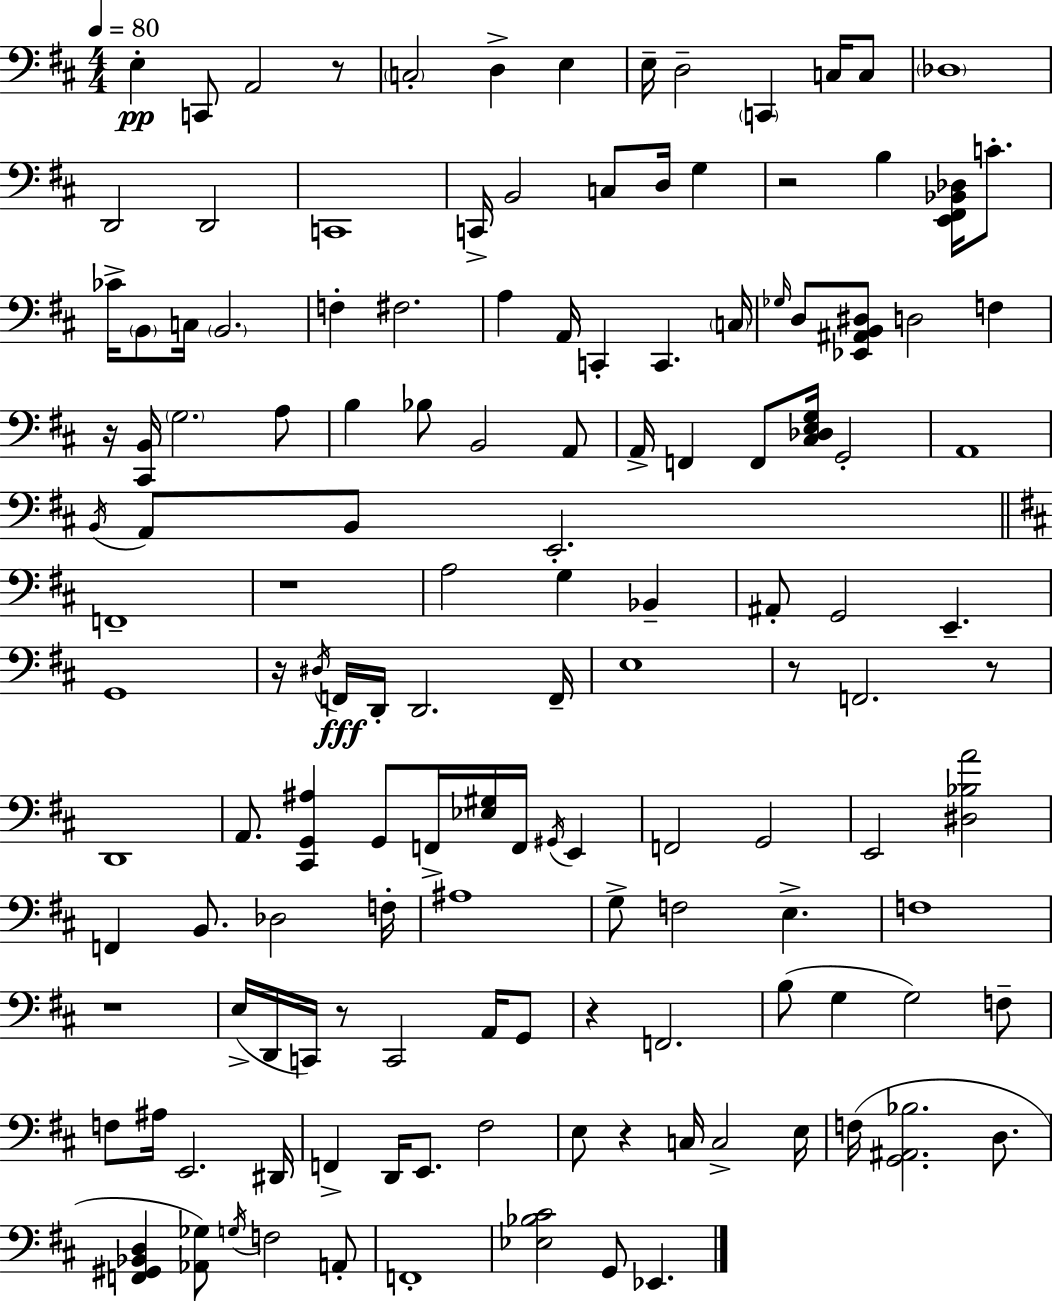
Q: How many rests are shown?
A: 11